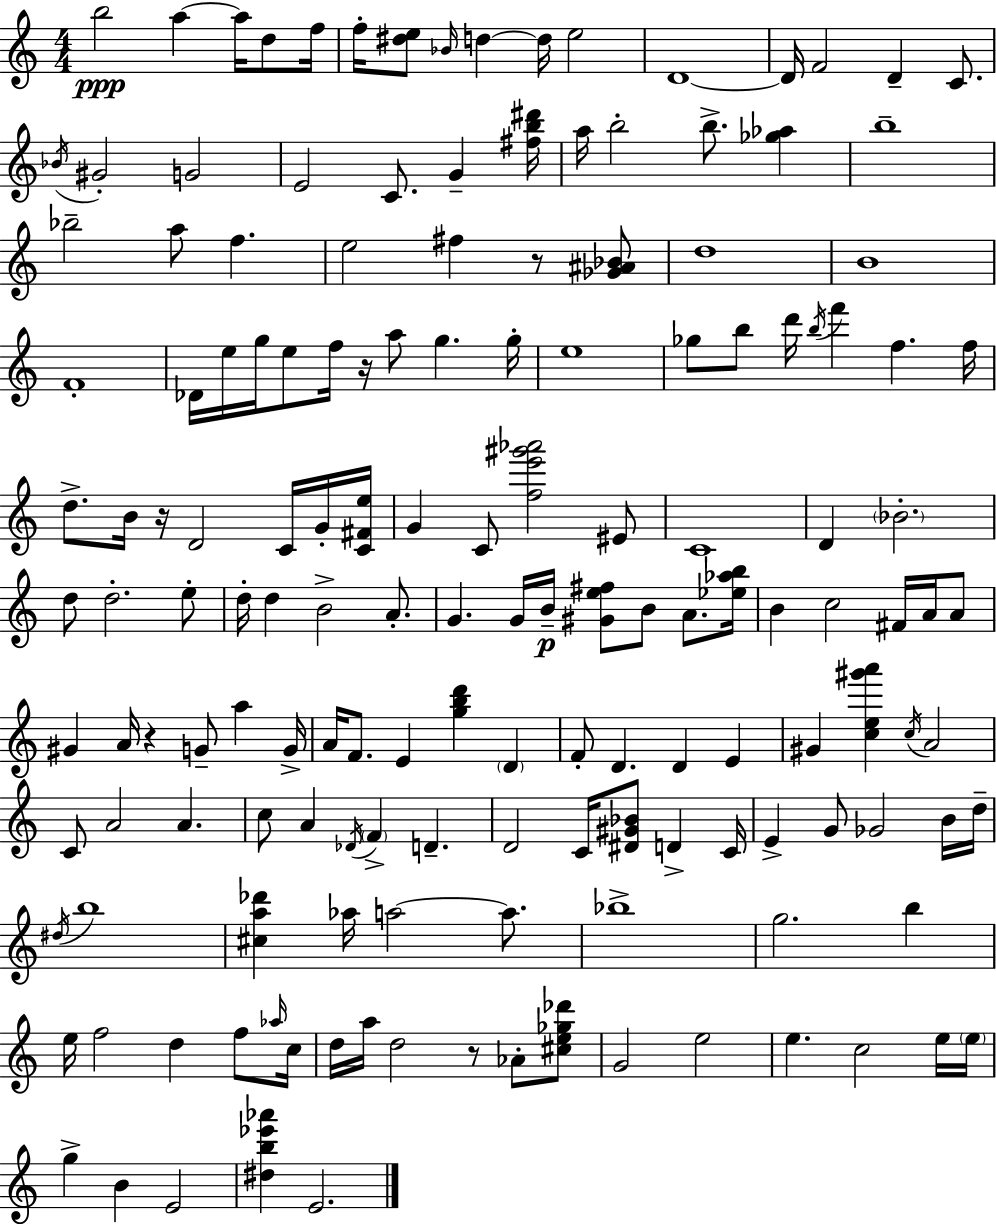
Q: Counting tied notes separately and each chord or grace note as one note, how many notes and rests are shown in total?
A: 157